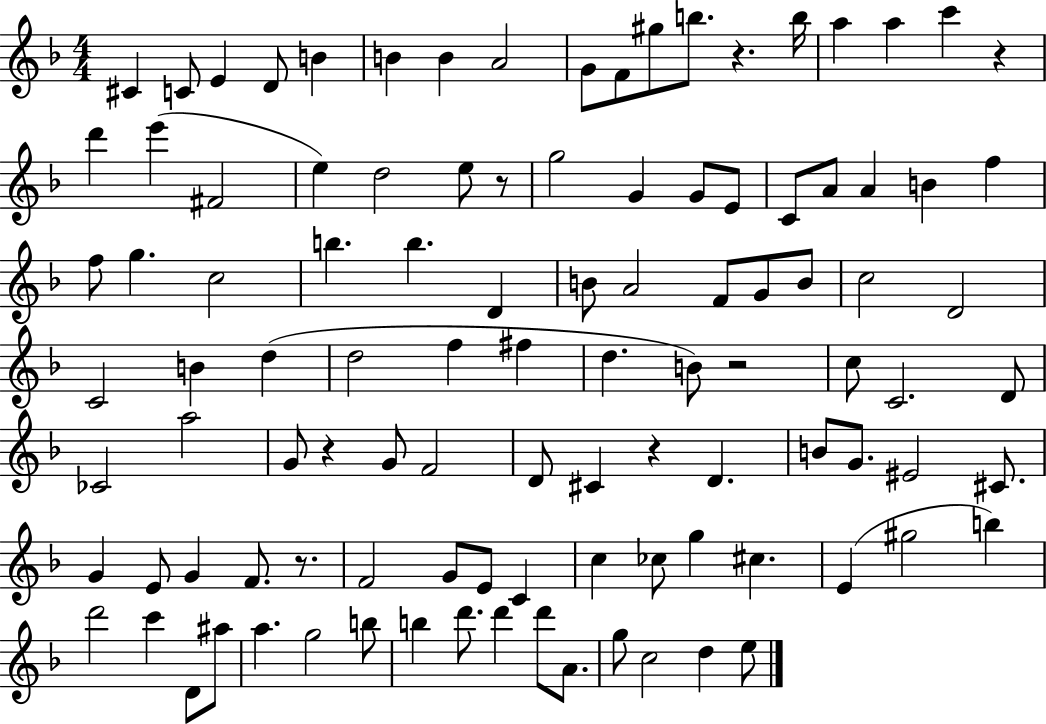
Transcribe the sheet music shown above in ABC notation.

X:1
T:
M:4/4
L:1/8
K:F
^C2 =C E2 D =B2 | =B2 =B2 A4 | G F ^g =b3/2 z3 =b/2 | a2 a2 c'2 z2 |
d'2 (e'2 ^F4 | e2) d4 e z | g4 G2 G E | C A A2 =B2 f2 |
f g3 c4 | =b3 =b3 D2 | =B A4 F G =B | c4 D4 |
C4 =B2 (d2 | d4 f2 ^f2 | d3 =B) z4 | c C6 D |
_C4 a4 | G z2 G F4 | D ^C2 z2 D3 | =B G3/2 ^E4 ^C3/2 |
G2 E G2 F3/2 z3/2 | F4 G E C2 | c2 _c g2 ^c3 | (E2 ^g4 =b2) |
d'4 c'2 D ^a | a3 g4 =b | =b2 d'3/2 d'2 d' A3/2 | g c4 d2 e |]